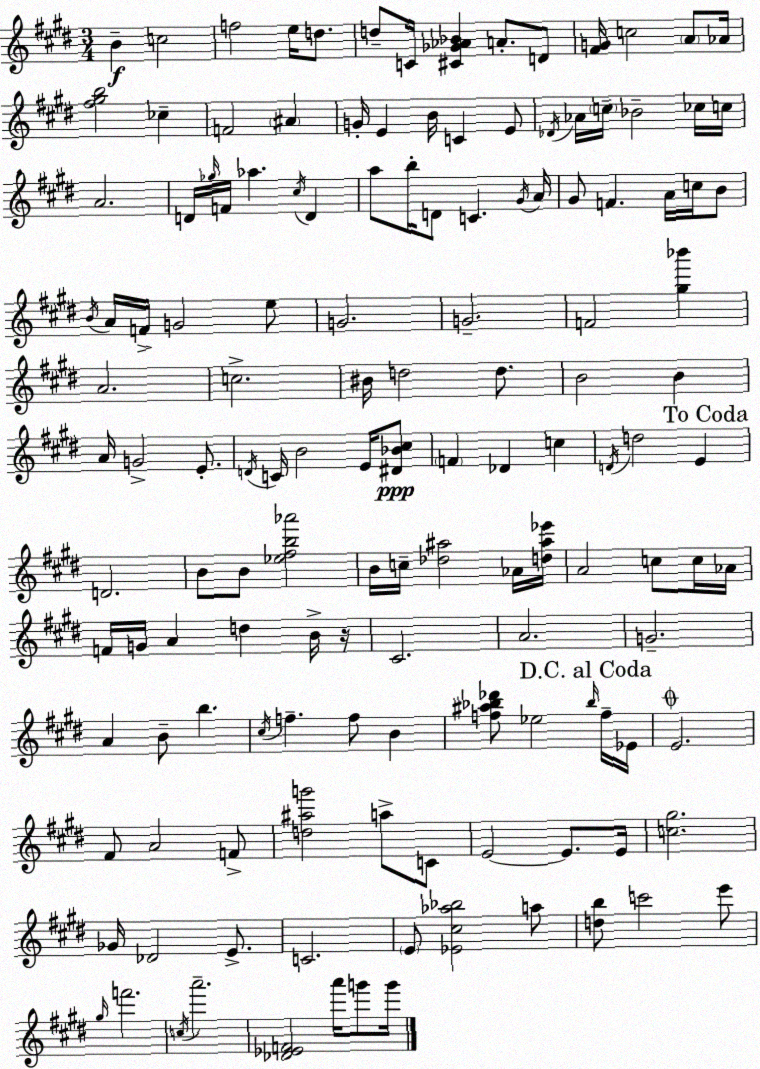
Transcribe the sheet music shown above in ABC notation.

X:1
T:
M:3/4
L:1/8
K:E
!f!!tenuto!B2 =c4 | =f4 e/2 =d3/2 | !tenuto!=d =C/2 [^C_G_A_B]2 .=A3/2 =D | [F=G]/2 =c4 A _A/2 |
[fgb]4 !tenuto!_c2 | =F4 ^A2 | .=G/2 E2 B/2 =C2 E | {/_D/2} _A/2 !tenuto!=c/2 !tenuto!_B4 _c/2 =c/2 |
A6 | =D/2 {_g/2} =F/2 _a3 {/c/2} =D2 | a .b/2 =D =C3 {/G/2} A/2 | G =F3 A/2 =c/2 B |
{/B/2} A/2 !accent!=F/2 =G4 e | =G6 | !tenuto!=G6 | =F4 [g_b']2 |
A6 | !accent!=c6 | ^B/2 =d4 =d3/2 | B4 B2 |
A/2 !accent!=G4 .E3/2 | {/=D/2} =C/2 B4 E/2 !ppp![^D_B^c] | =F2 _D2 =c2 | {/=D/2} =d4 E2 "^To Coda"|
=D6 | B B [_efb_a']4 | B/2 !tenuto!=c/2 [_d^a]4 _A/2 [=d^a_e']/2 | A4 =c =c/2 _A/2 |
=F/2 =G/2 A2 =d2 !accent!B/2 z/2 | C6 | A6 | !tenuto!=G6 |
A2 !tenuto!B b3 | {/c/2} !tenuto!=f3 =f B2 | [=f^a_b_d'] _e4 {_b/2} !tenuto!=f/2 _E/2 "^D.C. al Coda"| !coda!E6 |
F A4 !accent!=F | [=d^a=g']4 !accent!=a =C | E4- E3/2 E/2 | [=cg]6 |
_G/2 _D4 !accent!E3/2 | =C6 | E [_Ec_a_b]4 =a | [=db] =c'4 e' |
{g/2} =f'6 | {/=c/2} !tenuto!a'6 | [_D_E=F]4 a'/2 =g' =g'/2 |]